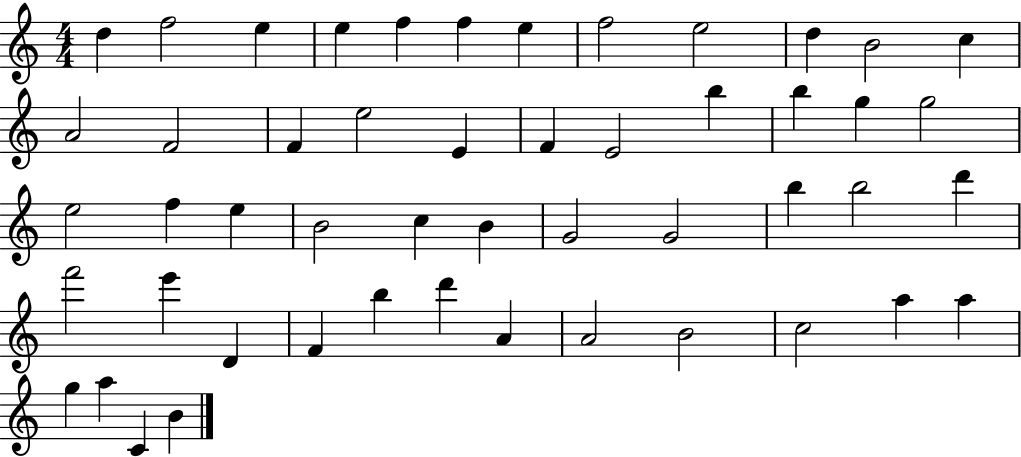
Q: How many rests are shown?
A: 0